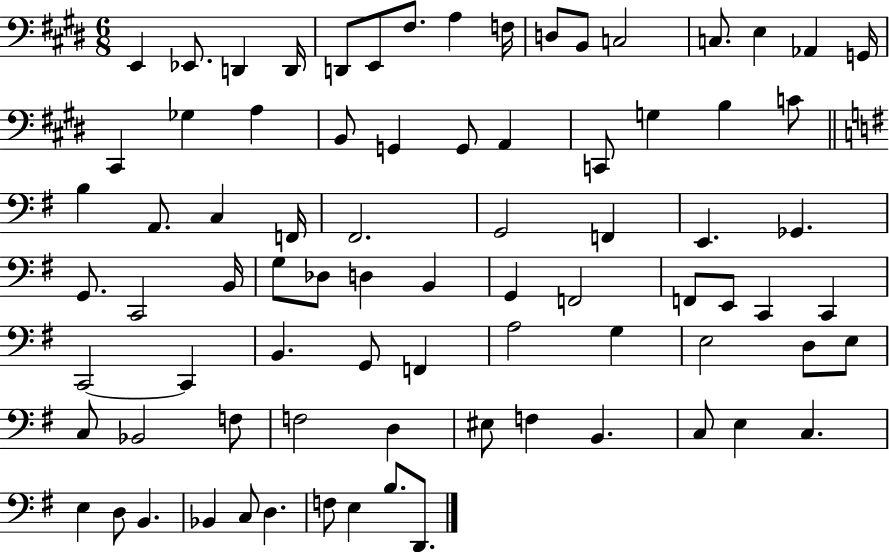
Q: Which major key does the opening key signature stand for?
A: E major